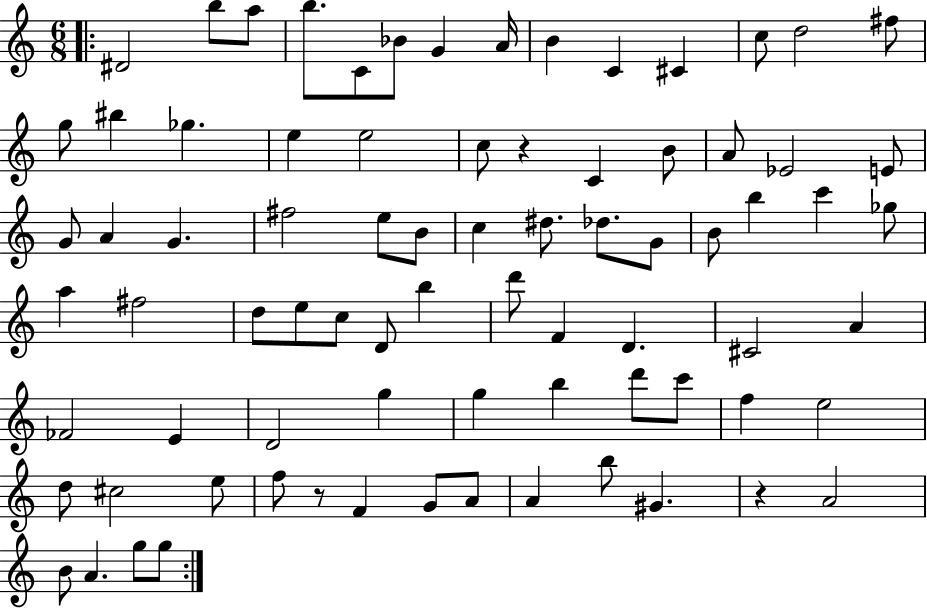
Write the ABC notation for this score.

X:1
T:
M:6/8
L:1/8
K:C
|: ^D4 b a | b3/2 C _B G2 A/2 | B2 C2 ^C2 | c d4 ^f |
g ^b2 _g3 | e2 e4 | c z2 C2 B | A _E4 =E |
G A2 G3 | ^f4 e B | c2 ^d3/2 _d3/2 G | B b2 c'2 _g |
a2 ^f4 | d e c D b2 | d' F2 D3 | ^C4 A2 |
_F4 E2 | D4 g2 | g2 b2 d' c' | f2 e4 |
d ^c4 e | f z F2 G A | A2 b ^G3 | z2 A4 |
B A3 g g :|